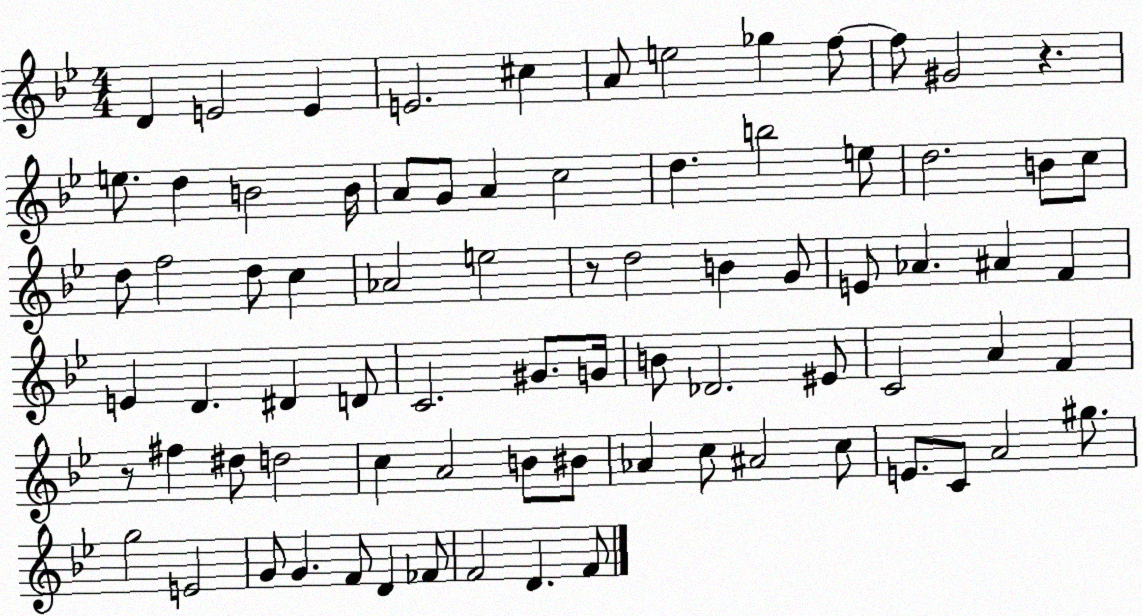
X:1
T:
M:4/4
L:1/8
K:Bb
D2 =E4 =E2 | =E6 ^c2 | A =e4 _g2 f- | f ^G4 z3 |
=e3/2 d2 =B4 =B/2 | A G A2 c4 | d3 =b4 =e | d6 =B c |
d f4 d c2 | _A4 =e4 | z d4 =B2 G | =E _A3 ^A2 F2 |
=E2 D3 ^D2 =D | C6 ^G3/2 =G/2 | =B _D6 ^E | C4 A2 F2 |
z ^f2 ^d =d4 | c2 A4 =B ^B | _A2 c ^A4 c | =E3/2 C A4 ^g3/2 |
g4 =E4 | G G3 F D2 _F | F4 D3 F |]